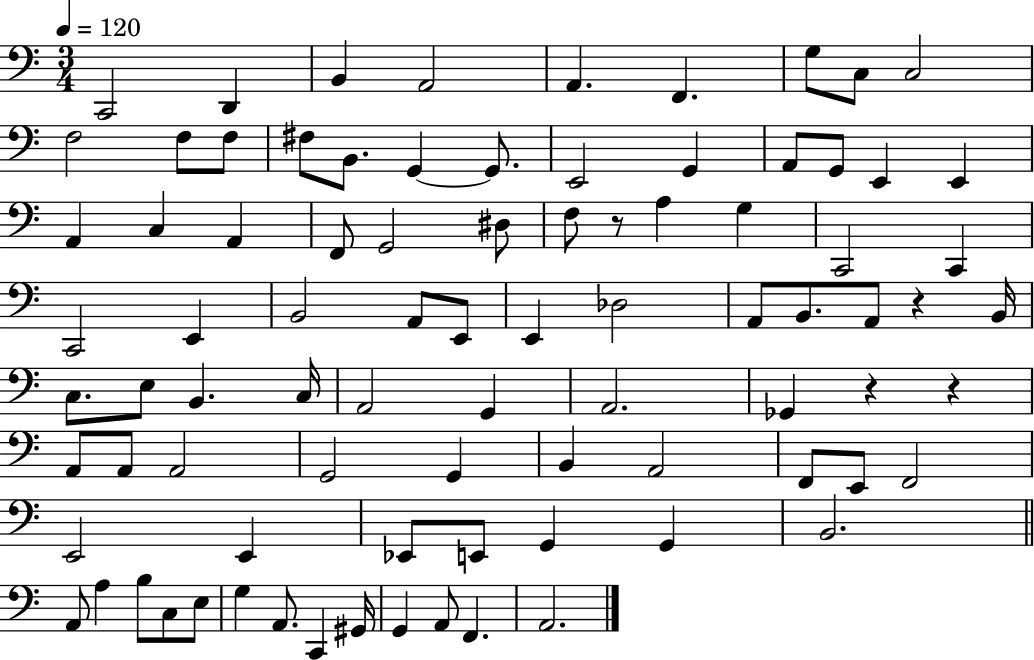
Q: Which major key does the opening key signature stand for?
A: C major